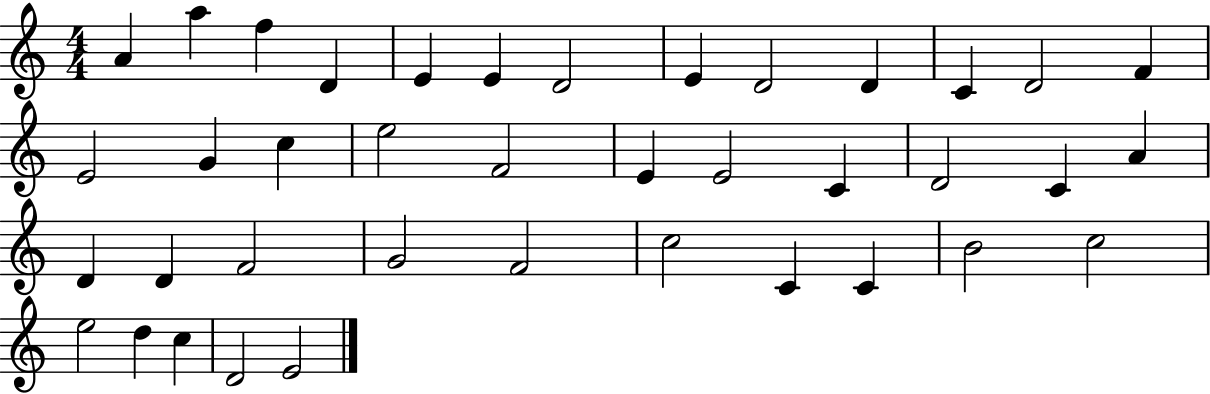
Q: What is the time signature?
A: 4/4